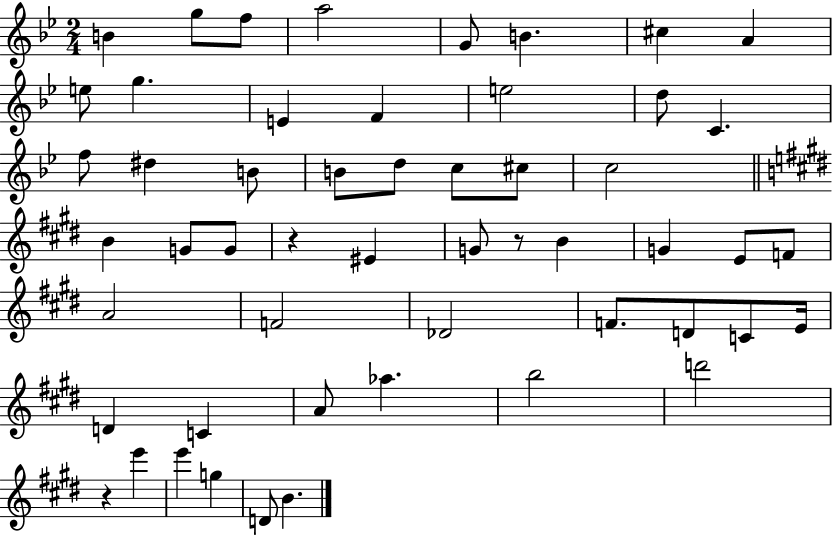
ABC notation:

X:1
T:
M:2/4
L:1/8
K:Bb
=B2 g f | a4 | G =B3 | ^c2 A2 |
=e g3 | =E2 F2 | =e4 | d C3 |
f ^d2 =B | =B d c ^c | c4 ||
K:E
B2 =G =G | z2 ^E2 | =G z B2 | =G2 E =F |
A4 | =F4 | _D4 | =F3/2 =D =C E/2 |
=D2 =C2 | A _a3 | b4 | =d'4 |
z2 e'2 | e'2 =g2 | =D B3 |]